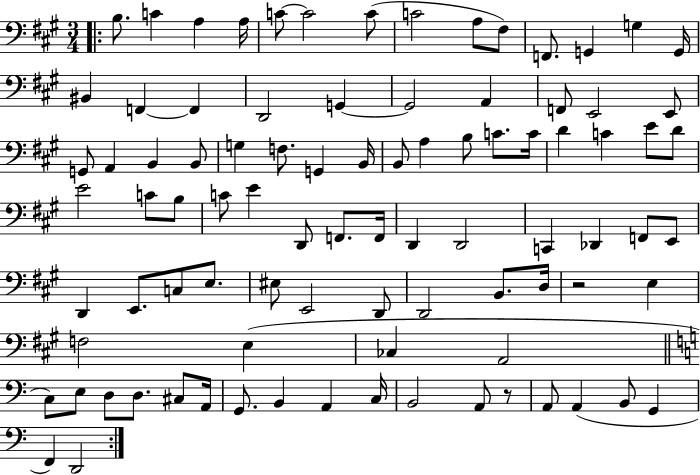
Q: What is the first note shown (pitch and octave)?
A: B3